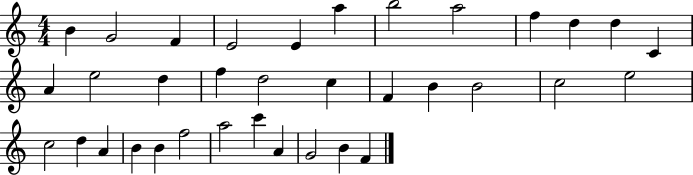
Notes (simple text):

B4/q G4/h F4/q E4/h E4/q A5/q B5/h A5/h F5/q D5/q D5/q C4/q A4/q E5/h D5/q F5/q D5/h C5/q F4/q B4/q B4/h C5/h E5/h C5/h D5/q A4/q B4/q B4/q F5/h A5/h C6/q A4/q G4/h B4/q F4/q